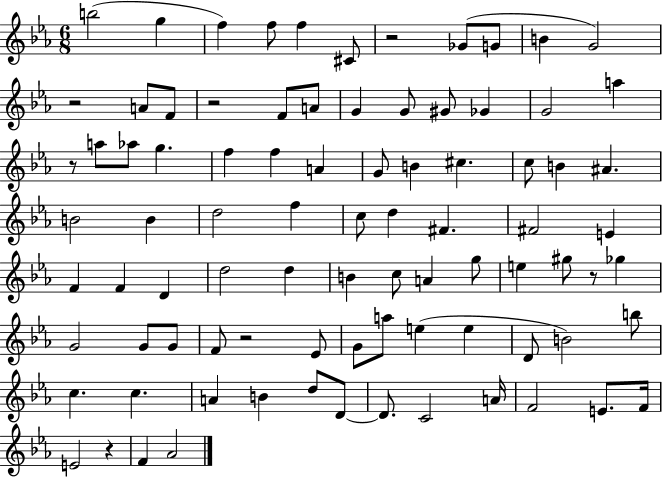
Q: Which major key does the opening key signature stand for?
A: Eb major